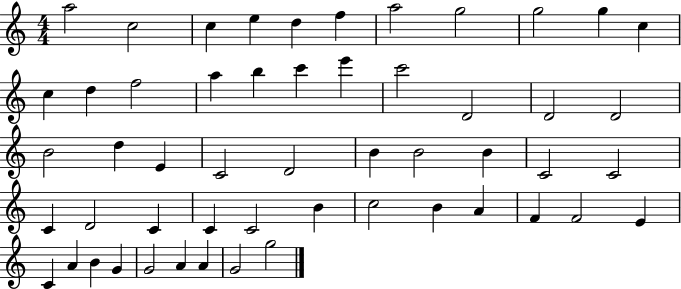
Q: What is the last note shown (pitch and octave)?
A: G5